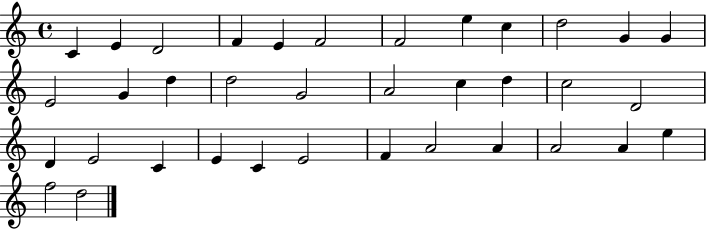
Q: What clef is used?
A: treble